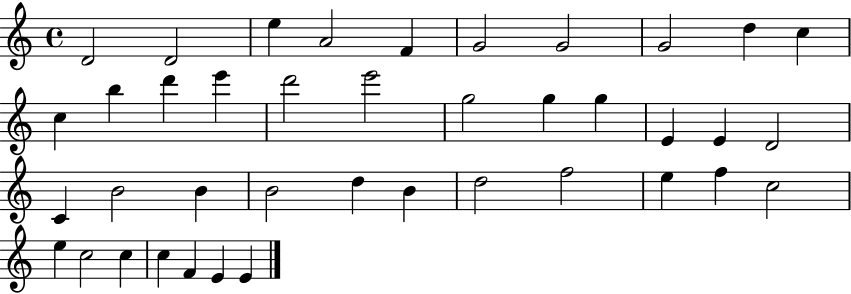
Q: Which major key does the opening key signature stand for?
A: C major